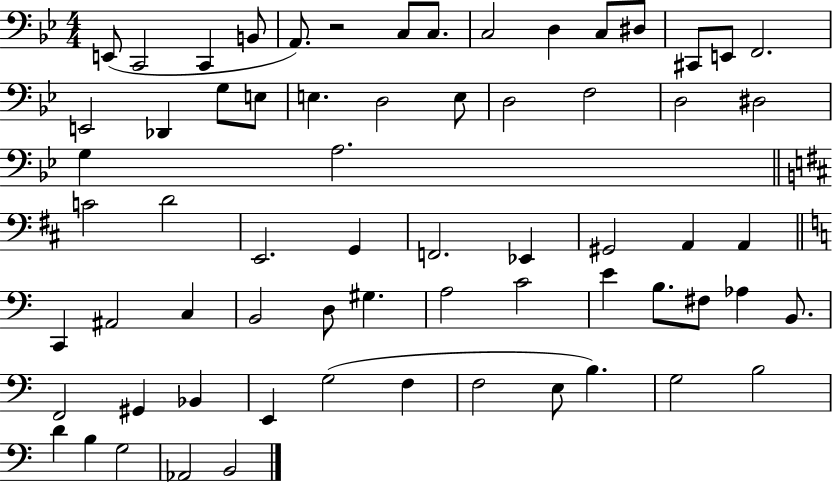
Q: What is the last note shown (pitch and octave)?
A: B2